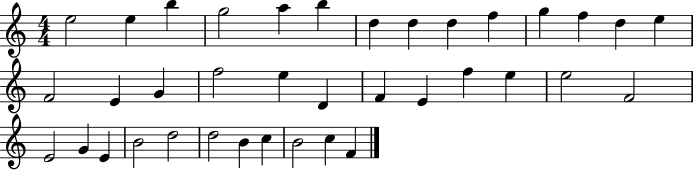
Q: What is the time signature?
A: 4/4